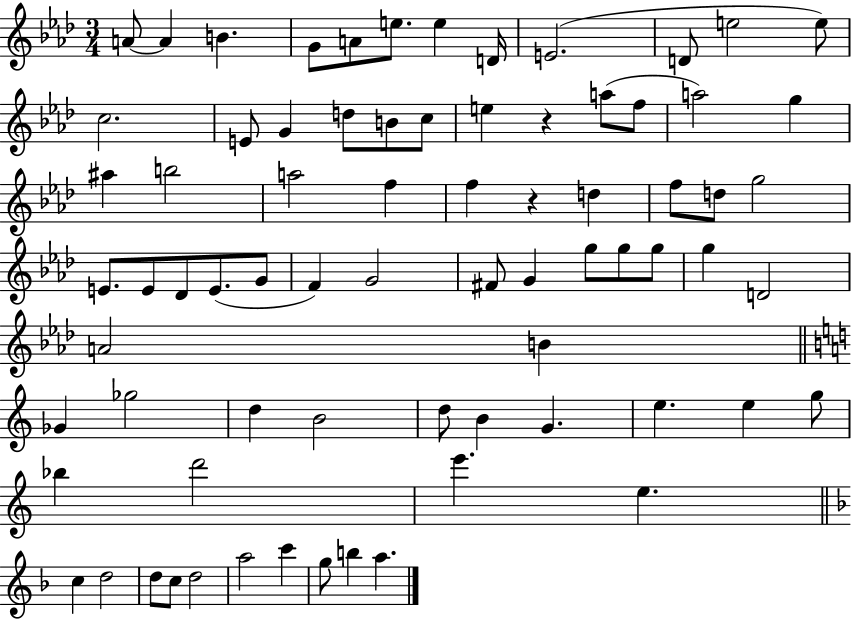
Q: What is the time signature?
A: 3/4